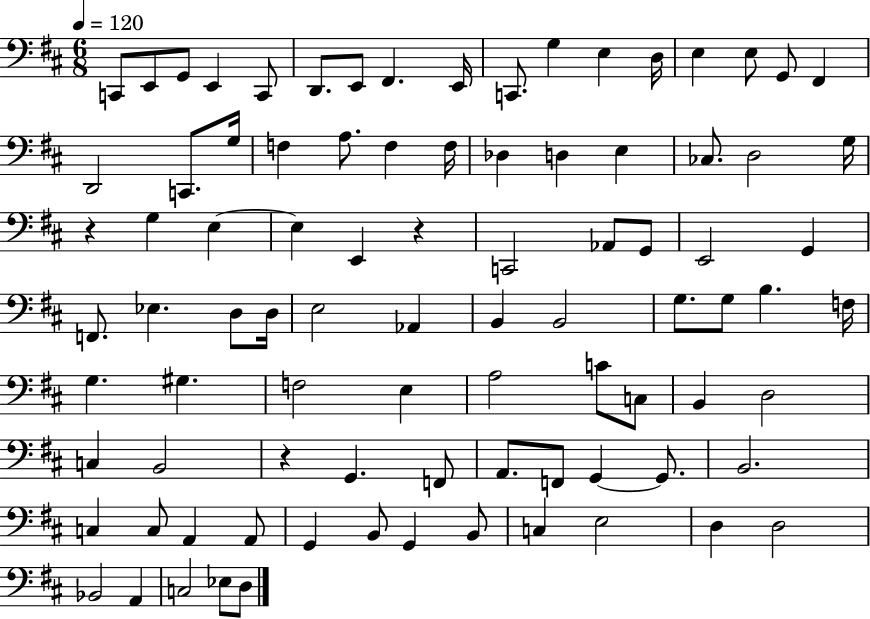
C2/e E2/e G2/e E2/q C2/e D2/e. E2/e F#2/q. E2/s C2/e. G3/q E3/q D3/s E3/q E3/e G2/e F#2/q D2/h C2/e. G3/s F3/q A3/e. F3/q F3/s Db3/q D3/q E3/q Cb3/e. D3/h G3/s R/q G3/q E3/q E3/q E2/q R/q C2/h Ab2/e G2/e E2/h G2/q F2/e. Eb3/q. D3/e D3/s E3/h Ab2/q B2/q B2/h G3/e. G3/e B3/q. F3/s G3/q. G#3/q. F3/h E3/q A3/h C4/e C3/e B2/q D3/h C3/q B2/h R/q G2/q. F2/e A2/e. F2/e G2/q G2/e. B2/h. C3/q C3/e A2/q A2/e G2/q B2/e G2/q B2/e C3/q E3/h D3/q D3/h Bb2/h A2/q C3/h Eb3/e D3/e